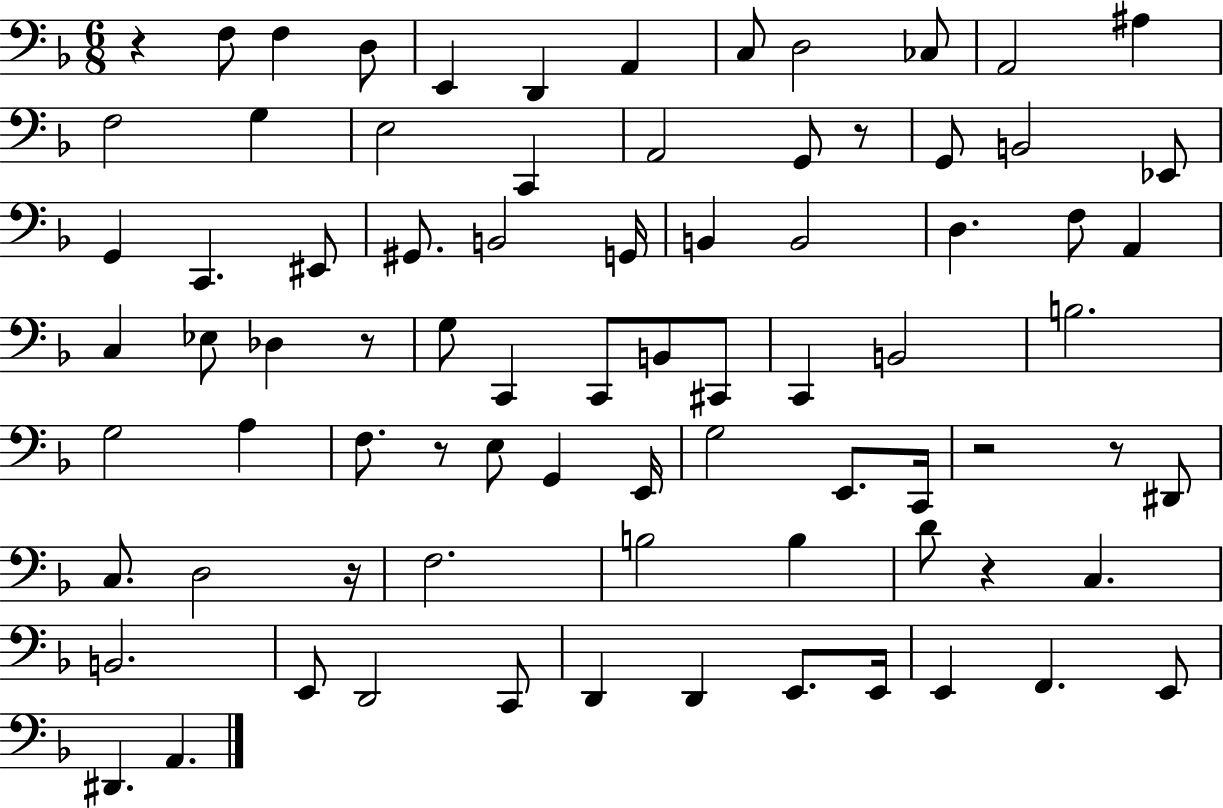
{
  \clef bass
  \numericTimeSignature
  \time 6/8
  \key f \major
  r4 f8 f4 d8 | e,4 d,4 a,4 | c8 d2 ces8 | a,2 ais4 | \break f2 g4 | e2 c,4 | a,2 g,8 r8 | g,8 b,2 ees,8 | \break g,4 c,4. eis,8 | gis,8. b,2 g,16 | b,4 b,2 | d4. f8 a,4 | \break c4 ees8 des4 r8 | g8 c,4 c,8 b,8 cis,8 | c,4 b,2 | b2. | \break g2 a4 | f8. r8 e8 g,4 e,16 | g2 e,8. c,16 | r2 r8 dis,8 | \break c8. d2 r16 | f2. | b2 b4 | d'8 r4 c4. | \break b,2. | e,8 d,2 c,8 | d,4 d,4 e,8. e,16 | e,4 f,4. e,8 | \break dis,4. a,4. | \bar "|."
}